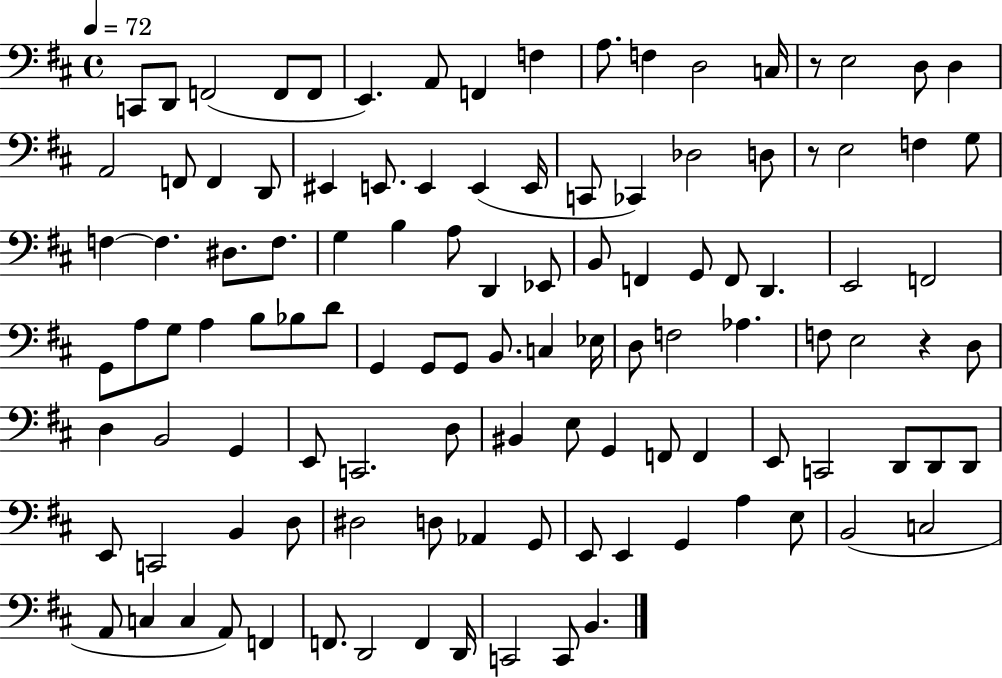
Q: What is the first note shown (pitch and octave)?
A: C2